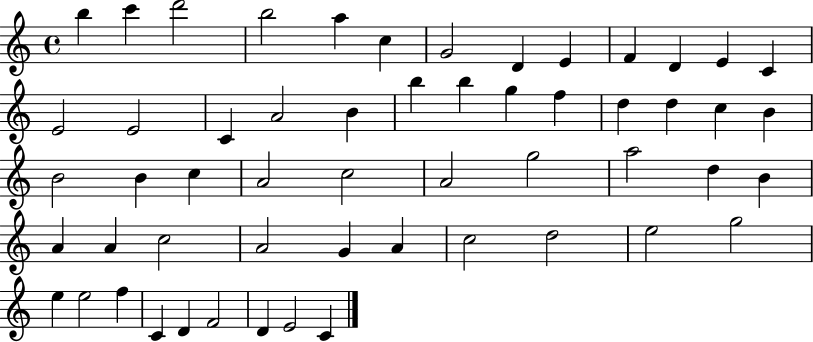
X:1
T:
M:C
L:1/8
K:C
b2 c'2 d'4 | b4 a2 c2 | G4 D2 E2 | F2 D2 E2 C2 |
E4 E4 | C2 A4 B2 | b2 b2 g2 f2 | d2 d2 c2 B2 |
B4 B2 c2 | A4 c4 | A4 g4 | a4 d2 B2 |
A2 A2 c4 | A4 G2 A2 | c4 d4 | e4 g4 |
e2 e4 f2 | C2 D2 F4 | D2 E4 C2 |]